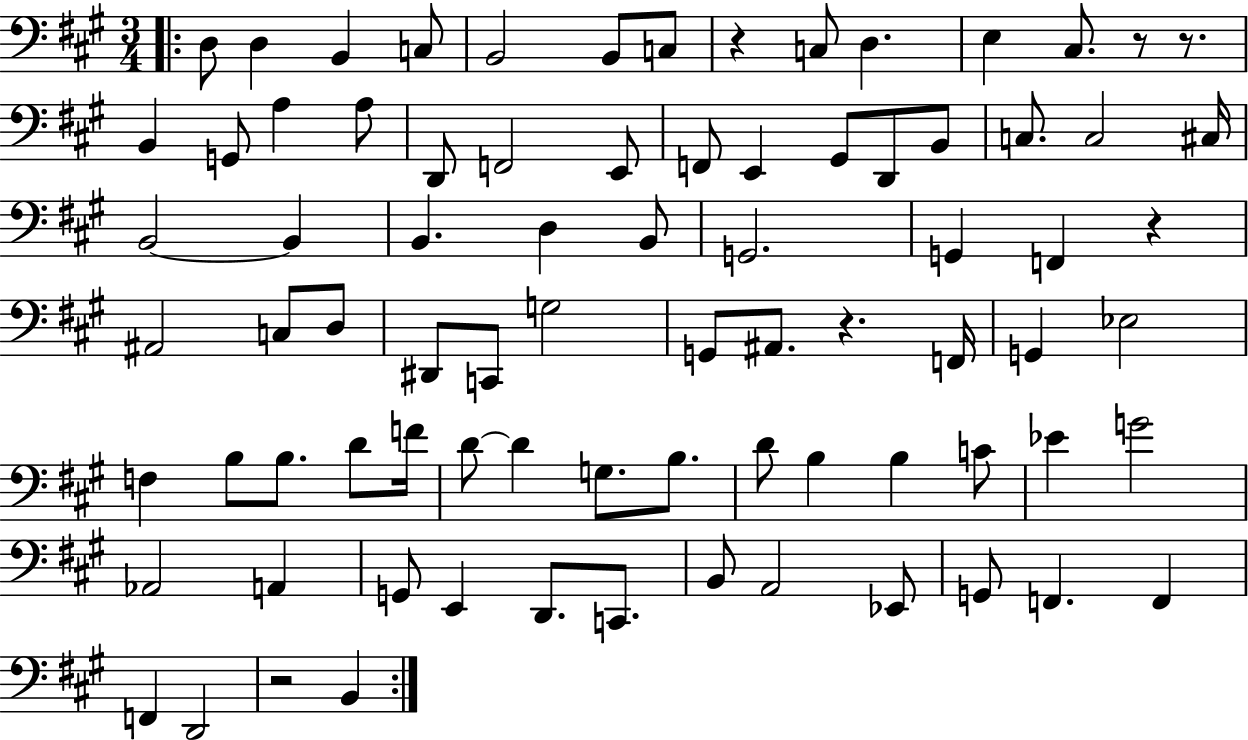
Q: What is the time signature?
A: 3/4